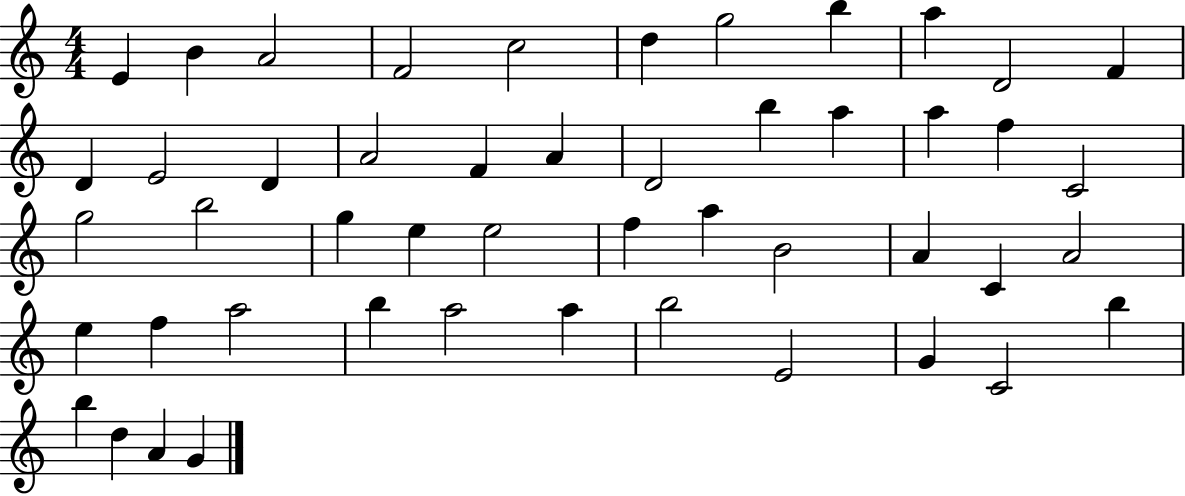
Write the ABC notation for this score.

X:1
T:
M:4/4
L:1/8
K:C
E2 B2 A4 | F4 c4 | d2 g4 b2 | a2 D4 F2 |
D2 E4 D2 | A4 F2 A2 | D4 b2 a2 | a2 f2 C4 |
g4 b4 | g2 e2 e4 | f2 a2 B4 | A2 C2 A4 |
e2 f2 a4 | b2 a4 a2 | b4 E4 | G2 C4 b2 |
b2 d2 A2 G2 |]